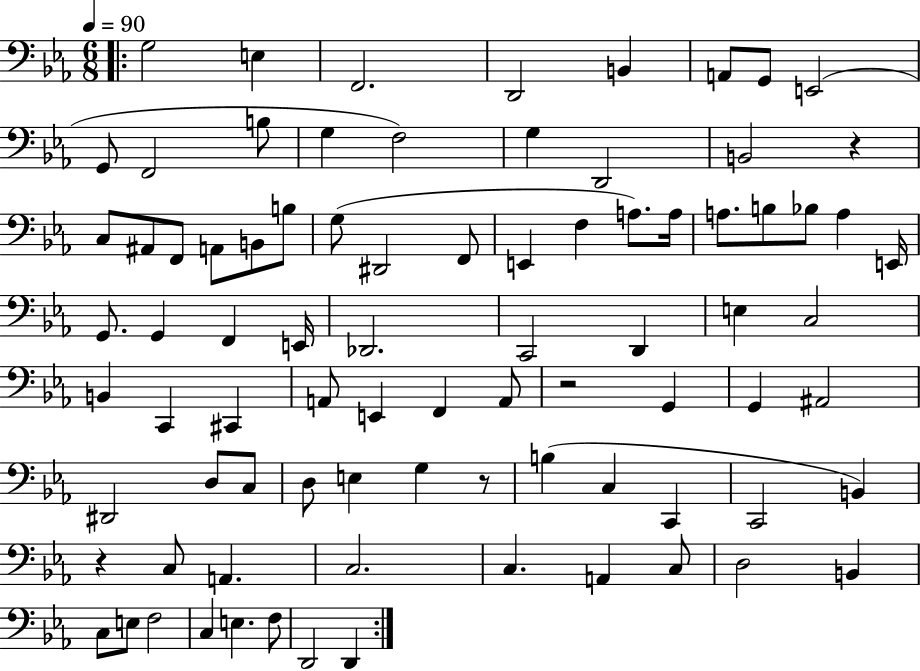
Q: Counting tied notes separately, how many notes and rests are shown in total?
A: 84